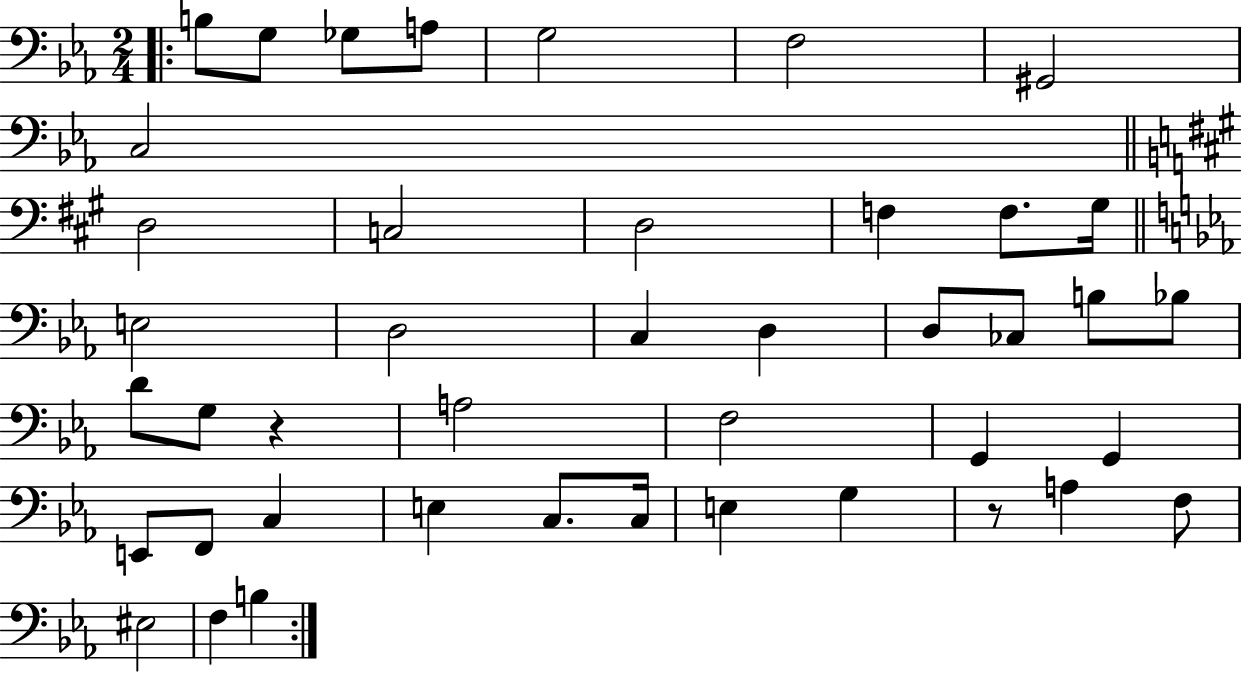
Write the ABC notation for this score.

X:1
T:
M:2/4
L:1/8
K:Eb clef=bass
|: =B, G, _G, =A, | G,4 | F,4 | ^G,,4 |
C,4 ||
K:A clef=bass
D,4 | =C,4 | D,4 | =F,2 =F,3/2 G,/2 ||
K:Eb clef=bass
=E,4 | D,4 | C,2 D,2 | D, _C, =B, _B, |
D G, z2 | =A,4 | F,4 | G,,2 G,,2 |
=E,, F,, C,2 | =E,2 C,3/2 C,/2 | =E,2 G,2 | z =A,2 F, |
^E,4 | F,2 =B,2 :|